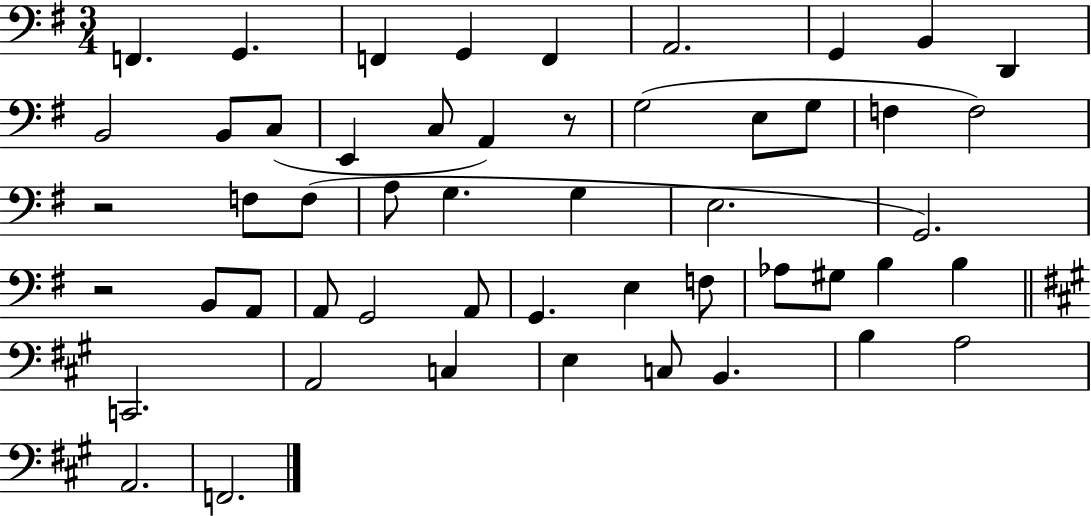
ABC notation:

X:1
T:
M:3/4
L:1/8
K:G clef=bass
=F,,3 G,,3 | =F,,2 G,,2 =F,,2 | A,,6 | G,,2 B,,2 D,,2 |
B,,4 B,, (C, | E,,2 C, A,,2) z | (G,4 E, G, | =F,2 =F,4) |
z4 =F, (=F, | A, G,3 G,2 | E,6 | G,,6) |
z4 B,, A,, | A,, G,,4 A,, | G,,3 E,2 =F, | _A, ^G, B,2 B,2 ||
K:A clef=bass
=C,,6 | A,,4 =C,2 | E,2 =C, B,,3 | B,2 A,4 |
A,,6 | =F,,6 |]